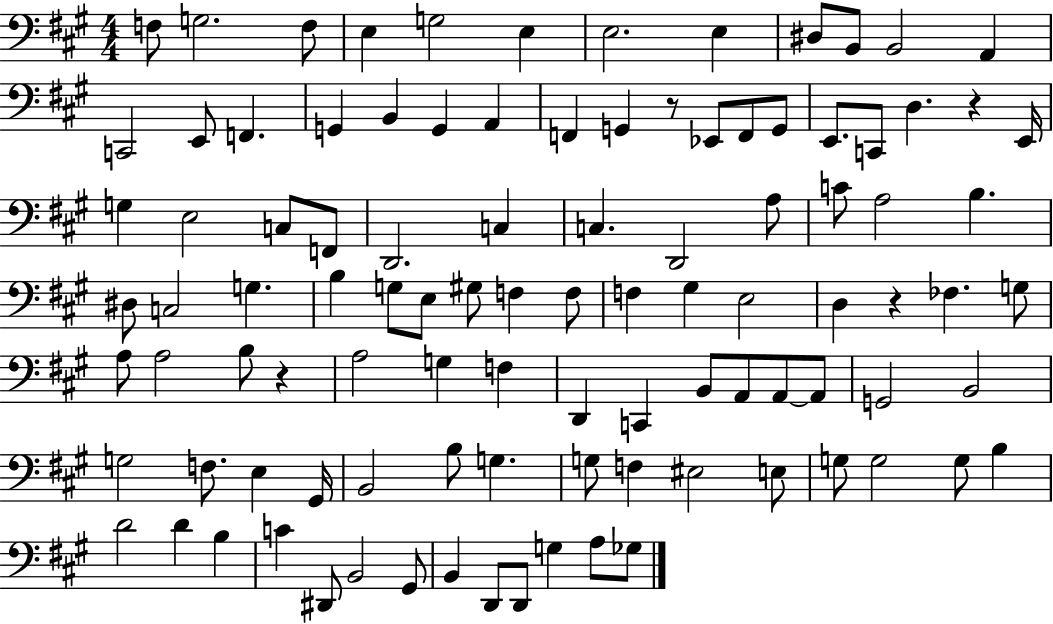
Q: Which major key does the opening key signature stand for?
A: A major